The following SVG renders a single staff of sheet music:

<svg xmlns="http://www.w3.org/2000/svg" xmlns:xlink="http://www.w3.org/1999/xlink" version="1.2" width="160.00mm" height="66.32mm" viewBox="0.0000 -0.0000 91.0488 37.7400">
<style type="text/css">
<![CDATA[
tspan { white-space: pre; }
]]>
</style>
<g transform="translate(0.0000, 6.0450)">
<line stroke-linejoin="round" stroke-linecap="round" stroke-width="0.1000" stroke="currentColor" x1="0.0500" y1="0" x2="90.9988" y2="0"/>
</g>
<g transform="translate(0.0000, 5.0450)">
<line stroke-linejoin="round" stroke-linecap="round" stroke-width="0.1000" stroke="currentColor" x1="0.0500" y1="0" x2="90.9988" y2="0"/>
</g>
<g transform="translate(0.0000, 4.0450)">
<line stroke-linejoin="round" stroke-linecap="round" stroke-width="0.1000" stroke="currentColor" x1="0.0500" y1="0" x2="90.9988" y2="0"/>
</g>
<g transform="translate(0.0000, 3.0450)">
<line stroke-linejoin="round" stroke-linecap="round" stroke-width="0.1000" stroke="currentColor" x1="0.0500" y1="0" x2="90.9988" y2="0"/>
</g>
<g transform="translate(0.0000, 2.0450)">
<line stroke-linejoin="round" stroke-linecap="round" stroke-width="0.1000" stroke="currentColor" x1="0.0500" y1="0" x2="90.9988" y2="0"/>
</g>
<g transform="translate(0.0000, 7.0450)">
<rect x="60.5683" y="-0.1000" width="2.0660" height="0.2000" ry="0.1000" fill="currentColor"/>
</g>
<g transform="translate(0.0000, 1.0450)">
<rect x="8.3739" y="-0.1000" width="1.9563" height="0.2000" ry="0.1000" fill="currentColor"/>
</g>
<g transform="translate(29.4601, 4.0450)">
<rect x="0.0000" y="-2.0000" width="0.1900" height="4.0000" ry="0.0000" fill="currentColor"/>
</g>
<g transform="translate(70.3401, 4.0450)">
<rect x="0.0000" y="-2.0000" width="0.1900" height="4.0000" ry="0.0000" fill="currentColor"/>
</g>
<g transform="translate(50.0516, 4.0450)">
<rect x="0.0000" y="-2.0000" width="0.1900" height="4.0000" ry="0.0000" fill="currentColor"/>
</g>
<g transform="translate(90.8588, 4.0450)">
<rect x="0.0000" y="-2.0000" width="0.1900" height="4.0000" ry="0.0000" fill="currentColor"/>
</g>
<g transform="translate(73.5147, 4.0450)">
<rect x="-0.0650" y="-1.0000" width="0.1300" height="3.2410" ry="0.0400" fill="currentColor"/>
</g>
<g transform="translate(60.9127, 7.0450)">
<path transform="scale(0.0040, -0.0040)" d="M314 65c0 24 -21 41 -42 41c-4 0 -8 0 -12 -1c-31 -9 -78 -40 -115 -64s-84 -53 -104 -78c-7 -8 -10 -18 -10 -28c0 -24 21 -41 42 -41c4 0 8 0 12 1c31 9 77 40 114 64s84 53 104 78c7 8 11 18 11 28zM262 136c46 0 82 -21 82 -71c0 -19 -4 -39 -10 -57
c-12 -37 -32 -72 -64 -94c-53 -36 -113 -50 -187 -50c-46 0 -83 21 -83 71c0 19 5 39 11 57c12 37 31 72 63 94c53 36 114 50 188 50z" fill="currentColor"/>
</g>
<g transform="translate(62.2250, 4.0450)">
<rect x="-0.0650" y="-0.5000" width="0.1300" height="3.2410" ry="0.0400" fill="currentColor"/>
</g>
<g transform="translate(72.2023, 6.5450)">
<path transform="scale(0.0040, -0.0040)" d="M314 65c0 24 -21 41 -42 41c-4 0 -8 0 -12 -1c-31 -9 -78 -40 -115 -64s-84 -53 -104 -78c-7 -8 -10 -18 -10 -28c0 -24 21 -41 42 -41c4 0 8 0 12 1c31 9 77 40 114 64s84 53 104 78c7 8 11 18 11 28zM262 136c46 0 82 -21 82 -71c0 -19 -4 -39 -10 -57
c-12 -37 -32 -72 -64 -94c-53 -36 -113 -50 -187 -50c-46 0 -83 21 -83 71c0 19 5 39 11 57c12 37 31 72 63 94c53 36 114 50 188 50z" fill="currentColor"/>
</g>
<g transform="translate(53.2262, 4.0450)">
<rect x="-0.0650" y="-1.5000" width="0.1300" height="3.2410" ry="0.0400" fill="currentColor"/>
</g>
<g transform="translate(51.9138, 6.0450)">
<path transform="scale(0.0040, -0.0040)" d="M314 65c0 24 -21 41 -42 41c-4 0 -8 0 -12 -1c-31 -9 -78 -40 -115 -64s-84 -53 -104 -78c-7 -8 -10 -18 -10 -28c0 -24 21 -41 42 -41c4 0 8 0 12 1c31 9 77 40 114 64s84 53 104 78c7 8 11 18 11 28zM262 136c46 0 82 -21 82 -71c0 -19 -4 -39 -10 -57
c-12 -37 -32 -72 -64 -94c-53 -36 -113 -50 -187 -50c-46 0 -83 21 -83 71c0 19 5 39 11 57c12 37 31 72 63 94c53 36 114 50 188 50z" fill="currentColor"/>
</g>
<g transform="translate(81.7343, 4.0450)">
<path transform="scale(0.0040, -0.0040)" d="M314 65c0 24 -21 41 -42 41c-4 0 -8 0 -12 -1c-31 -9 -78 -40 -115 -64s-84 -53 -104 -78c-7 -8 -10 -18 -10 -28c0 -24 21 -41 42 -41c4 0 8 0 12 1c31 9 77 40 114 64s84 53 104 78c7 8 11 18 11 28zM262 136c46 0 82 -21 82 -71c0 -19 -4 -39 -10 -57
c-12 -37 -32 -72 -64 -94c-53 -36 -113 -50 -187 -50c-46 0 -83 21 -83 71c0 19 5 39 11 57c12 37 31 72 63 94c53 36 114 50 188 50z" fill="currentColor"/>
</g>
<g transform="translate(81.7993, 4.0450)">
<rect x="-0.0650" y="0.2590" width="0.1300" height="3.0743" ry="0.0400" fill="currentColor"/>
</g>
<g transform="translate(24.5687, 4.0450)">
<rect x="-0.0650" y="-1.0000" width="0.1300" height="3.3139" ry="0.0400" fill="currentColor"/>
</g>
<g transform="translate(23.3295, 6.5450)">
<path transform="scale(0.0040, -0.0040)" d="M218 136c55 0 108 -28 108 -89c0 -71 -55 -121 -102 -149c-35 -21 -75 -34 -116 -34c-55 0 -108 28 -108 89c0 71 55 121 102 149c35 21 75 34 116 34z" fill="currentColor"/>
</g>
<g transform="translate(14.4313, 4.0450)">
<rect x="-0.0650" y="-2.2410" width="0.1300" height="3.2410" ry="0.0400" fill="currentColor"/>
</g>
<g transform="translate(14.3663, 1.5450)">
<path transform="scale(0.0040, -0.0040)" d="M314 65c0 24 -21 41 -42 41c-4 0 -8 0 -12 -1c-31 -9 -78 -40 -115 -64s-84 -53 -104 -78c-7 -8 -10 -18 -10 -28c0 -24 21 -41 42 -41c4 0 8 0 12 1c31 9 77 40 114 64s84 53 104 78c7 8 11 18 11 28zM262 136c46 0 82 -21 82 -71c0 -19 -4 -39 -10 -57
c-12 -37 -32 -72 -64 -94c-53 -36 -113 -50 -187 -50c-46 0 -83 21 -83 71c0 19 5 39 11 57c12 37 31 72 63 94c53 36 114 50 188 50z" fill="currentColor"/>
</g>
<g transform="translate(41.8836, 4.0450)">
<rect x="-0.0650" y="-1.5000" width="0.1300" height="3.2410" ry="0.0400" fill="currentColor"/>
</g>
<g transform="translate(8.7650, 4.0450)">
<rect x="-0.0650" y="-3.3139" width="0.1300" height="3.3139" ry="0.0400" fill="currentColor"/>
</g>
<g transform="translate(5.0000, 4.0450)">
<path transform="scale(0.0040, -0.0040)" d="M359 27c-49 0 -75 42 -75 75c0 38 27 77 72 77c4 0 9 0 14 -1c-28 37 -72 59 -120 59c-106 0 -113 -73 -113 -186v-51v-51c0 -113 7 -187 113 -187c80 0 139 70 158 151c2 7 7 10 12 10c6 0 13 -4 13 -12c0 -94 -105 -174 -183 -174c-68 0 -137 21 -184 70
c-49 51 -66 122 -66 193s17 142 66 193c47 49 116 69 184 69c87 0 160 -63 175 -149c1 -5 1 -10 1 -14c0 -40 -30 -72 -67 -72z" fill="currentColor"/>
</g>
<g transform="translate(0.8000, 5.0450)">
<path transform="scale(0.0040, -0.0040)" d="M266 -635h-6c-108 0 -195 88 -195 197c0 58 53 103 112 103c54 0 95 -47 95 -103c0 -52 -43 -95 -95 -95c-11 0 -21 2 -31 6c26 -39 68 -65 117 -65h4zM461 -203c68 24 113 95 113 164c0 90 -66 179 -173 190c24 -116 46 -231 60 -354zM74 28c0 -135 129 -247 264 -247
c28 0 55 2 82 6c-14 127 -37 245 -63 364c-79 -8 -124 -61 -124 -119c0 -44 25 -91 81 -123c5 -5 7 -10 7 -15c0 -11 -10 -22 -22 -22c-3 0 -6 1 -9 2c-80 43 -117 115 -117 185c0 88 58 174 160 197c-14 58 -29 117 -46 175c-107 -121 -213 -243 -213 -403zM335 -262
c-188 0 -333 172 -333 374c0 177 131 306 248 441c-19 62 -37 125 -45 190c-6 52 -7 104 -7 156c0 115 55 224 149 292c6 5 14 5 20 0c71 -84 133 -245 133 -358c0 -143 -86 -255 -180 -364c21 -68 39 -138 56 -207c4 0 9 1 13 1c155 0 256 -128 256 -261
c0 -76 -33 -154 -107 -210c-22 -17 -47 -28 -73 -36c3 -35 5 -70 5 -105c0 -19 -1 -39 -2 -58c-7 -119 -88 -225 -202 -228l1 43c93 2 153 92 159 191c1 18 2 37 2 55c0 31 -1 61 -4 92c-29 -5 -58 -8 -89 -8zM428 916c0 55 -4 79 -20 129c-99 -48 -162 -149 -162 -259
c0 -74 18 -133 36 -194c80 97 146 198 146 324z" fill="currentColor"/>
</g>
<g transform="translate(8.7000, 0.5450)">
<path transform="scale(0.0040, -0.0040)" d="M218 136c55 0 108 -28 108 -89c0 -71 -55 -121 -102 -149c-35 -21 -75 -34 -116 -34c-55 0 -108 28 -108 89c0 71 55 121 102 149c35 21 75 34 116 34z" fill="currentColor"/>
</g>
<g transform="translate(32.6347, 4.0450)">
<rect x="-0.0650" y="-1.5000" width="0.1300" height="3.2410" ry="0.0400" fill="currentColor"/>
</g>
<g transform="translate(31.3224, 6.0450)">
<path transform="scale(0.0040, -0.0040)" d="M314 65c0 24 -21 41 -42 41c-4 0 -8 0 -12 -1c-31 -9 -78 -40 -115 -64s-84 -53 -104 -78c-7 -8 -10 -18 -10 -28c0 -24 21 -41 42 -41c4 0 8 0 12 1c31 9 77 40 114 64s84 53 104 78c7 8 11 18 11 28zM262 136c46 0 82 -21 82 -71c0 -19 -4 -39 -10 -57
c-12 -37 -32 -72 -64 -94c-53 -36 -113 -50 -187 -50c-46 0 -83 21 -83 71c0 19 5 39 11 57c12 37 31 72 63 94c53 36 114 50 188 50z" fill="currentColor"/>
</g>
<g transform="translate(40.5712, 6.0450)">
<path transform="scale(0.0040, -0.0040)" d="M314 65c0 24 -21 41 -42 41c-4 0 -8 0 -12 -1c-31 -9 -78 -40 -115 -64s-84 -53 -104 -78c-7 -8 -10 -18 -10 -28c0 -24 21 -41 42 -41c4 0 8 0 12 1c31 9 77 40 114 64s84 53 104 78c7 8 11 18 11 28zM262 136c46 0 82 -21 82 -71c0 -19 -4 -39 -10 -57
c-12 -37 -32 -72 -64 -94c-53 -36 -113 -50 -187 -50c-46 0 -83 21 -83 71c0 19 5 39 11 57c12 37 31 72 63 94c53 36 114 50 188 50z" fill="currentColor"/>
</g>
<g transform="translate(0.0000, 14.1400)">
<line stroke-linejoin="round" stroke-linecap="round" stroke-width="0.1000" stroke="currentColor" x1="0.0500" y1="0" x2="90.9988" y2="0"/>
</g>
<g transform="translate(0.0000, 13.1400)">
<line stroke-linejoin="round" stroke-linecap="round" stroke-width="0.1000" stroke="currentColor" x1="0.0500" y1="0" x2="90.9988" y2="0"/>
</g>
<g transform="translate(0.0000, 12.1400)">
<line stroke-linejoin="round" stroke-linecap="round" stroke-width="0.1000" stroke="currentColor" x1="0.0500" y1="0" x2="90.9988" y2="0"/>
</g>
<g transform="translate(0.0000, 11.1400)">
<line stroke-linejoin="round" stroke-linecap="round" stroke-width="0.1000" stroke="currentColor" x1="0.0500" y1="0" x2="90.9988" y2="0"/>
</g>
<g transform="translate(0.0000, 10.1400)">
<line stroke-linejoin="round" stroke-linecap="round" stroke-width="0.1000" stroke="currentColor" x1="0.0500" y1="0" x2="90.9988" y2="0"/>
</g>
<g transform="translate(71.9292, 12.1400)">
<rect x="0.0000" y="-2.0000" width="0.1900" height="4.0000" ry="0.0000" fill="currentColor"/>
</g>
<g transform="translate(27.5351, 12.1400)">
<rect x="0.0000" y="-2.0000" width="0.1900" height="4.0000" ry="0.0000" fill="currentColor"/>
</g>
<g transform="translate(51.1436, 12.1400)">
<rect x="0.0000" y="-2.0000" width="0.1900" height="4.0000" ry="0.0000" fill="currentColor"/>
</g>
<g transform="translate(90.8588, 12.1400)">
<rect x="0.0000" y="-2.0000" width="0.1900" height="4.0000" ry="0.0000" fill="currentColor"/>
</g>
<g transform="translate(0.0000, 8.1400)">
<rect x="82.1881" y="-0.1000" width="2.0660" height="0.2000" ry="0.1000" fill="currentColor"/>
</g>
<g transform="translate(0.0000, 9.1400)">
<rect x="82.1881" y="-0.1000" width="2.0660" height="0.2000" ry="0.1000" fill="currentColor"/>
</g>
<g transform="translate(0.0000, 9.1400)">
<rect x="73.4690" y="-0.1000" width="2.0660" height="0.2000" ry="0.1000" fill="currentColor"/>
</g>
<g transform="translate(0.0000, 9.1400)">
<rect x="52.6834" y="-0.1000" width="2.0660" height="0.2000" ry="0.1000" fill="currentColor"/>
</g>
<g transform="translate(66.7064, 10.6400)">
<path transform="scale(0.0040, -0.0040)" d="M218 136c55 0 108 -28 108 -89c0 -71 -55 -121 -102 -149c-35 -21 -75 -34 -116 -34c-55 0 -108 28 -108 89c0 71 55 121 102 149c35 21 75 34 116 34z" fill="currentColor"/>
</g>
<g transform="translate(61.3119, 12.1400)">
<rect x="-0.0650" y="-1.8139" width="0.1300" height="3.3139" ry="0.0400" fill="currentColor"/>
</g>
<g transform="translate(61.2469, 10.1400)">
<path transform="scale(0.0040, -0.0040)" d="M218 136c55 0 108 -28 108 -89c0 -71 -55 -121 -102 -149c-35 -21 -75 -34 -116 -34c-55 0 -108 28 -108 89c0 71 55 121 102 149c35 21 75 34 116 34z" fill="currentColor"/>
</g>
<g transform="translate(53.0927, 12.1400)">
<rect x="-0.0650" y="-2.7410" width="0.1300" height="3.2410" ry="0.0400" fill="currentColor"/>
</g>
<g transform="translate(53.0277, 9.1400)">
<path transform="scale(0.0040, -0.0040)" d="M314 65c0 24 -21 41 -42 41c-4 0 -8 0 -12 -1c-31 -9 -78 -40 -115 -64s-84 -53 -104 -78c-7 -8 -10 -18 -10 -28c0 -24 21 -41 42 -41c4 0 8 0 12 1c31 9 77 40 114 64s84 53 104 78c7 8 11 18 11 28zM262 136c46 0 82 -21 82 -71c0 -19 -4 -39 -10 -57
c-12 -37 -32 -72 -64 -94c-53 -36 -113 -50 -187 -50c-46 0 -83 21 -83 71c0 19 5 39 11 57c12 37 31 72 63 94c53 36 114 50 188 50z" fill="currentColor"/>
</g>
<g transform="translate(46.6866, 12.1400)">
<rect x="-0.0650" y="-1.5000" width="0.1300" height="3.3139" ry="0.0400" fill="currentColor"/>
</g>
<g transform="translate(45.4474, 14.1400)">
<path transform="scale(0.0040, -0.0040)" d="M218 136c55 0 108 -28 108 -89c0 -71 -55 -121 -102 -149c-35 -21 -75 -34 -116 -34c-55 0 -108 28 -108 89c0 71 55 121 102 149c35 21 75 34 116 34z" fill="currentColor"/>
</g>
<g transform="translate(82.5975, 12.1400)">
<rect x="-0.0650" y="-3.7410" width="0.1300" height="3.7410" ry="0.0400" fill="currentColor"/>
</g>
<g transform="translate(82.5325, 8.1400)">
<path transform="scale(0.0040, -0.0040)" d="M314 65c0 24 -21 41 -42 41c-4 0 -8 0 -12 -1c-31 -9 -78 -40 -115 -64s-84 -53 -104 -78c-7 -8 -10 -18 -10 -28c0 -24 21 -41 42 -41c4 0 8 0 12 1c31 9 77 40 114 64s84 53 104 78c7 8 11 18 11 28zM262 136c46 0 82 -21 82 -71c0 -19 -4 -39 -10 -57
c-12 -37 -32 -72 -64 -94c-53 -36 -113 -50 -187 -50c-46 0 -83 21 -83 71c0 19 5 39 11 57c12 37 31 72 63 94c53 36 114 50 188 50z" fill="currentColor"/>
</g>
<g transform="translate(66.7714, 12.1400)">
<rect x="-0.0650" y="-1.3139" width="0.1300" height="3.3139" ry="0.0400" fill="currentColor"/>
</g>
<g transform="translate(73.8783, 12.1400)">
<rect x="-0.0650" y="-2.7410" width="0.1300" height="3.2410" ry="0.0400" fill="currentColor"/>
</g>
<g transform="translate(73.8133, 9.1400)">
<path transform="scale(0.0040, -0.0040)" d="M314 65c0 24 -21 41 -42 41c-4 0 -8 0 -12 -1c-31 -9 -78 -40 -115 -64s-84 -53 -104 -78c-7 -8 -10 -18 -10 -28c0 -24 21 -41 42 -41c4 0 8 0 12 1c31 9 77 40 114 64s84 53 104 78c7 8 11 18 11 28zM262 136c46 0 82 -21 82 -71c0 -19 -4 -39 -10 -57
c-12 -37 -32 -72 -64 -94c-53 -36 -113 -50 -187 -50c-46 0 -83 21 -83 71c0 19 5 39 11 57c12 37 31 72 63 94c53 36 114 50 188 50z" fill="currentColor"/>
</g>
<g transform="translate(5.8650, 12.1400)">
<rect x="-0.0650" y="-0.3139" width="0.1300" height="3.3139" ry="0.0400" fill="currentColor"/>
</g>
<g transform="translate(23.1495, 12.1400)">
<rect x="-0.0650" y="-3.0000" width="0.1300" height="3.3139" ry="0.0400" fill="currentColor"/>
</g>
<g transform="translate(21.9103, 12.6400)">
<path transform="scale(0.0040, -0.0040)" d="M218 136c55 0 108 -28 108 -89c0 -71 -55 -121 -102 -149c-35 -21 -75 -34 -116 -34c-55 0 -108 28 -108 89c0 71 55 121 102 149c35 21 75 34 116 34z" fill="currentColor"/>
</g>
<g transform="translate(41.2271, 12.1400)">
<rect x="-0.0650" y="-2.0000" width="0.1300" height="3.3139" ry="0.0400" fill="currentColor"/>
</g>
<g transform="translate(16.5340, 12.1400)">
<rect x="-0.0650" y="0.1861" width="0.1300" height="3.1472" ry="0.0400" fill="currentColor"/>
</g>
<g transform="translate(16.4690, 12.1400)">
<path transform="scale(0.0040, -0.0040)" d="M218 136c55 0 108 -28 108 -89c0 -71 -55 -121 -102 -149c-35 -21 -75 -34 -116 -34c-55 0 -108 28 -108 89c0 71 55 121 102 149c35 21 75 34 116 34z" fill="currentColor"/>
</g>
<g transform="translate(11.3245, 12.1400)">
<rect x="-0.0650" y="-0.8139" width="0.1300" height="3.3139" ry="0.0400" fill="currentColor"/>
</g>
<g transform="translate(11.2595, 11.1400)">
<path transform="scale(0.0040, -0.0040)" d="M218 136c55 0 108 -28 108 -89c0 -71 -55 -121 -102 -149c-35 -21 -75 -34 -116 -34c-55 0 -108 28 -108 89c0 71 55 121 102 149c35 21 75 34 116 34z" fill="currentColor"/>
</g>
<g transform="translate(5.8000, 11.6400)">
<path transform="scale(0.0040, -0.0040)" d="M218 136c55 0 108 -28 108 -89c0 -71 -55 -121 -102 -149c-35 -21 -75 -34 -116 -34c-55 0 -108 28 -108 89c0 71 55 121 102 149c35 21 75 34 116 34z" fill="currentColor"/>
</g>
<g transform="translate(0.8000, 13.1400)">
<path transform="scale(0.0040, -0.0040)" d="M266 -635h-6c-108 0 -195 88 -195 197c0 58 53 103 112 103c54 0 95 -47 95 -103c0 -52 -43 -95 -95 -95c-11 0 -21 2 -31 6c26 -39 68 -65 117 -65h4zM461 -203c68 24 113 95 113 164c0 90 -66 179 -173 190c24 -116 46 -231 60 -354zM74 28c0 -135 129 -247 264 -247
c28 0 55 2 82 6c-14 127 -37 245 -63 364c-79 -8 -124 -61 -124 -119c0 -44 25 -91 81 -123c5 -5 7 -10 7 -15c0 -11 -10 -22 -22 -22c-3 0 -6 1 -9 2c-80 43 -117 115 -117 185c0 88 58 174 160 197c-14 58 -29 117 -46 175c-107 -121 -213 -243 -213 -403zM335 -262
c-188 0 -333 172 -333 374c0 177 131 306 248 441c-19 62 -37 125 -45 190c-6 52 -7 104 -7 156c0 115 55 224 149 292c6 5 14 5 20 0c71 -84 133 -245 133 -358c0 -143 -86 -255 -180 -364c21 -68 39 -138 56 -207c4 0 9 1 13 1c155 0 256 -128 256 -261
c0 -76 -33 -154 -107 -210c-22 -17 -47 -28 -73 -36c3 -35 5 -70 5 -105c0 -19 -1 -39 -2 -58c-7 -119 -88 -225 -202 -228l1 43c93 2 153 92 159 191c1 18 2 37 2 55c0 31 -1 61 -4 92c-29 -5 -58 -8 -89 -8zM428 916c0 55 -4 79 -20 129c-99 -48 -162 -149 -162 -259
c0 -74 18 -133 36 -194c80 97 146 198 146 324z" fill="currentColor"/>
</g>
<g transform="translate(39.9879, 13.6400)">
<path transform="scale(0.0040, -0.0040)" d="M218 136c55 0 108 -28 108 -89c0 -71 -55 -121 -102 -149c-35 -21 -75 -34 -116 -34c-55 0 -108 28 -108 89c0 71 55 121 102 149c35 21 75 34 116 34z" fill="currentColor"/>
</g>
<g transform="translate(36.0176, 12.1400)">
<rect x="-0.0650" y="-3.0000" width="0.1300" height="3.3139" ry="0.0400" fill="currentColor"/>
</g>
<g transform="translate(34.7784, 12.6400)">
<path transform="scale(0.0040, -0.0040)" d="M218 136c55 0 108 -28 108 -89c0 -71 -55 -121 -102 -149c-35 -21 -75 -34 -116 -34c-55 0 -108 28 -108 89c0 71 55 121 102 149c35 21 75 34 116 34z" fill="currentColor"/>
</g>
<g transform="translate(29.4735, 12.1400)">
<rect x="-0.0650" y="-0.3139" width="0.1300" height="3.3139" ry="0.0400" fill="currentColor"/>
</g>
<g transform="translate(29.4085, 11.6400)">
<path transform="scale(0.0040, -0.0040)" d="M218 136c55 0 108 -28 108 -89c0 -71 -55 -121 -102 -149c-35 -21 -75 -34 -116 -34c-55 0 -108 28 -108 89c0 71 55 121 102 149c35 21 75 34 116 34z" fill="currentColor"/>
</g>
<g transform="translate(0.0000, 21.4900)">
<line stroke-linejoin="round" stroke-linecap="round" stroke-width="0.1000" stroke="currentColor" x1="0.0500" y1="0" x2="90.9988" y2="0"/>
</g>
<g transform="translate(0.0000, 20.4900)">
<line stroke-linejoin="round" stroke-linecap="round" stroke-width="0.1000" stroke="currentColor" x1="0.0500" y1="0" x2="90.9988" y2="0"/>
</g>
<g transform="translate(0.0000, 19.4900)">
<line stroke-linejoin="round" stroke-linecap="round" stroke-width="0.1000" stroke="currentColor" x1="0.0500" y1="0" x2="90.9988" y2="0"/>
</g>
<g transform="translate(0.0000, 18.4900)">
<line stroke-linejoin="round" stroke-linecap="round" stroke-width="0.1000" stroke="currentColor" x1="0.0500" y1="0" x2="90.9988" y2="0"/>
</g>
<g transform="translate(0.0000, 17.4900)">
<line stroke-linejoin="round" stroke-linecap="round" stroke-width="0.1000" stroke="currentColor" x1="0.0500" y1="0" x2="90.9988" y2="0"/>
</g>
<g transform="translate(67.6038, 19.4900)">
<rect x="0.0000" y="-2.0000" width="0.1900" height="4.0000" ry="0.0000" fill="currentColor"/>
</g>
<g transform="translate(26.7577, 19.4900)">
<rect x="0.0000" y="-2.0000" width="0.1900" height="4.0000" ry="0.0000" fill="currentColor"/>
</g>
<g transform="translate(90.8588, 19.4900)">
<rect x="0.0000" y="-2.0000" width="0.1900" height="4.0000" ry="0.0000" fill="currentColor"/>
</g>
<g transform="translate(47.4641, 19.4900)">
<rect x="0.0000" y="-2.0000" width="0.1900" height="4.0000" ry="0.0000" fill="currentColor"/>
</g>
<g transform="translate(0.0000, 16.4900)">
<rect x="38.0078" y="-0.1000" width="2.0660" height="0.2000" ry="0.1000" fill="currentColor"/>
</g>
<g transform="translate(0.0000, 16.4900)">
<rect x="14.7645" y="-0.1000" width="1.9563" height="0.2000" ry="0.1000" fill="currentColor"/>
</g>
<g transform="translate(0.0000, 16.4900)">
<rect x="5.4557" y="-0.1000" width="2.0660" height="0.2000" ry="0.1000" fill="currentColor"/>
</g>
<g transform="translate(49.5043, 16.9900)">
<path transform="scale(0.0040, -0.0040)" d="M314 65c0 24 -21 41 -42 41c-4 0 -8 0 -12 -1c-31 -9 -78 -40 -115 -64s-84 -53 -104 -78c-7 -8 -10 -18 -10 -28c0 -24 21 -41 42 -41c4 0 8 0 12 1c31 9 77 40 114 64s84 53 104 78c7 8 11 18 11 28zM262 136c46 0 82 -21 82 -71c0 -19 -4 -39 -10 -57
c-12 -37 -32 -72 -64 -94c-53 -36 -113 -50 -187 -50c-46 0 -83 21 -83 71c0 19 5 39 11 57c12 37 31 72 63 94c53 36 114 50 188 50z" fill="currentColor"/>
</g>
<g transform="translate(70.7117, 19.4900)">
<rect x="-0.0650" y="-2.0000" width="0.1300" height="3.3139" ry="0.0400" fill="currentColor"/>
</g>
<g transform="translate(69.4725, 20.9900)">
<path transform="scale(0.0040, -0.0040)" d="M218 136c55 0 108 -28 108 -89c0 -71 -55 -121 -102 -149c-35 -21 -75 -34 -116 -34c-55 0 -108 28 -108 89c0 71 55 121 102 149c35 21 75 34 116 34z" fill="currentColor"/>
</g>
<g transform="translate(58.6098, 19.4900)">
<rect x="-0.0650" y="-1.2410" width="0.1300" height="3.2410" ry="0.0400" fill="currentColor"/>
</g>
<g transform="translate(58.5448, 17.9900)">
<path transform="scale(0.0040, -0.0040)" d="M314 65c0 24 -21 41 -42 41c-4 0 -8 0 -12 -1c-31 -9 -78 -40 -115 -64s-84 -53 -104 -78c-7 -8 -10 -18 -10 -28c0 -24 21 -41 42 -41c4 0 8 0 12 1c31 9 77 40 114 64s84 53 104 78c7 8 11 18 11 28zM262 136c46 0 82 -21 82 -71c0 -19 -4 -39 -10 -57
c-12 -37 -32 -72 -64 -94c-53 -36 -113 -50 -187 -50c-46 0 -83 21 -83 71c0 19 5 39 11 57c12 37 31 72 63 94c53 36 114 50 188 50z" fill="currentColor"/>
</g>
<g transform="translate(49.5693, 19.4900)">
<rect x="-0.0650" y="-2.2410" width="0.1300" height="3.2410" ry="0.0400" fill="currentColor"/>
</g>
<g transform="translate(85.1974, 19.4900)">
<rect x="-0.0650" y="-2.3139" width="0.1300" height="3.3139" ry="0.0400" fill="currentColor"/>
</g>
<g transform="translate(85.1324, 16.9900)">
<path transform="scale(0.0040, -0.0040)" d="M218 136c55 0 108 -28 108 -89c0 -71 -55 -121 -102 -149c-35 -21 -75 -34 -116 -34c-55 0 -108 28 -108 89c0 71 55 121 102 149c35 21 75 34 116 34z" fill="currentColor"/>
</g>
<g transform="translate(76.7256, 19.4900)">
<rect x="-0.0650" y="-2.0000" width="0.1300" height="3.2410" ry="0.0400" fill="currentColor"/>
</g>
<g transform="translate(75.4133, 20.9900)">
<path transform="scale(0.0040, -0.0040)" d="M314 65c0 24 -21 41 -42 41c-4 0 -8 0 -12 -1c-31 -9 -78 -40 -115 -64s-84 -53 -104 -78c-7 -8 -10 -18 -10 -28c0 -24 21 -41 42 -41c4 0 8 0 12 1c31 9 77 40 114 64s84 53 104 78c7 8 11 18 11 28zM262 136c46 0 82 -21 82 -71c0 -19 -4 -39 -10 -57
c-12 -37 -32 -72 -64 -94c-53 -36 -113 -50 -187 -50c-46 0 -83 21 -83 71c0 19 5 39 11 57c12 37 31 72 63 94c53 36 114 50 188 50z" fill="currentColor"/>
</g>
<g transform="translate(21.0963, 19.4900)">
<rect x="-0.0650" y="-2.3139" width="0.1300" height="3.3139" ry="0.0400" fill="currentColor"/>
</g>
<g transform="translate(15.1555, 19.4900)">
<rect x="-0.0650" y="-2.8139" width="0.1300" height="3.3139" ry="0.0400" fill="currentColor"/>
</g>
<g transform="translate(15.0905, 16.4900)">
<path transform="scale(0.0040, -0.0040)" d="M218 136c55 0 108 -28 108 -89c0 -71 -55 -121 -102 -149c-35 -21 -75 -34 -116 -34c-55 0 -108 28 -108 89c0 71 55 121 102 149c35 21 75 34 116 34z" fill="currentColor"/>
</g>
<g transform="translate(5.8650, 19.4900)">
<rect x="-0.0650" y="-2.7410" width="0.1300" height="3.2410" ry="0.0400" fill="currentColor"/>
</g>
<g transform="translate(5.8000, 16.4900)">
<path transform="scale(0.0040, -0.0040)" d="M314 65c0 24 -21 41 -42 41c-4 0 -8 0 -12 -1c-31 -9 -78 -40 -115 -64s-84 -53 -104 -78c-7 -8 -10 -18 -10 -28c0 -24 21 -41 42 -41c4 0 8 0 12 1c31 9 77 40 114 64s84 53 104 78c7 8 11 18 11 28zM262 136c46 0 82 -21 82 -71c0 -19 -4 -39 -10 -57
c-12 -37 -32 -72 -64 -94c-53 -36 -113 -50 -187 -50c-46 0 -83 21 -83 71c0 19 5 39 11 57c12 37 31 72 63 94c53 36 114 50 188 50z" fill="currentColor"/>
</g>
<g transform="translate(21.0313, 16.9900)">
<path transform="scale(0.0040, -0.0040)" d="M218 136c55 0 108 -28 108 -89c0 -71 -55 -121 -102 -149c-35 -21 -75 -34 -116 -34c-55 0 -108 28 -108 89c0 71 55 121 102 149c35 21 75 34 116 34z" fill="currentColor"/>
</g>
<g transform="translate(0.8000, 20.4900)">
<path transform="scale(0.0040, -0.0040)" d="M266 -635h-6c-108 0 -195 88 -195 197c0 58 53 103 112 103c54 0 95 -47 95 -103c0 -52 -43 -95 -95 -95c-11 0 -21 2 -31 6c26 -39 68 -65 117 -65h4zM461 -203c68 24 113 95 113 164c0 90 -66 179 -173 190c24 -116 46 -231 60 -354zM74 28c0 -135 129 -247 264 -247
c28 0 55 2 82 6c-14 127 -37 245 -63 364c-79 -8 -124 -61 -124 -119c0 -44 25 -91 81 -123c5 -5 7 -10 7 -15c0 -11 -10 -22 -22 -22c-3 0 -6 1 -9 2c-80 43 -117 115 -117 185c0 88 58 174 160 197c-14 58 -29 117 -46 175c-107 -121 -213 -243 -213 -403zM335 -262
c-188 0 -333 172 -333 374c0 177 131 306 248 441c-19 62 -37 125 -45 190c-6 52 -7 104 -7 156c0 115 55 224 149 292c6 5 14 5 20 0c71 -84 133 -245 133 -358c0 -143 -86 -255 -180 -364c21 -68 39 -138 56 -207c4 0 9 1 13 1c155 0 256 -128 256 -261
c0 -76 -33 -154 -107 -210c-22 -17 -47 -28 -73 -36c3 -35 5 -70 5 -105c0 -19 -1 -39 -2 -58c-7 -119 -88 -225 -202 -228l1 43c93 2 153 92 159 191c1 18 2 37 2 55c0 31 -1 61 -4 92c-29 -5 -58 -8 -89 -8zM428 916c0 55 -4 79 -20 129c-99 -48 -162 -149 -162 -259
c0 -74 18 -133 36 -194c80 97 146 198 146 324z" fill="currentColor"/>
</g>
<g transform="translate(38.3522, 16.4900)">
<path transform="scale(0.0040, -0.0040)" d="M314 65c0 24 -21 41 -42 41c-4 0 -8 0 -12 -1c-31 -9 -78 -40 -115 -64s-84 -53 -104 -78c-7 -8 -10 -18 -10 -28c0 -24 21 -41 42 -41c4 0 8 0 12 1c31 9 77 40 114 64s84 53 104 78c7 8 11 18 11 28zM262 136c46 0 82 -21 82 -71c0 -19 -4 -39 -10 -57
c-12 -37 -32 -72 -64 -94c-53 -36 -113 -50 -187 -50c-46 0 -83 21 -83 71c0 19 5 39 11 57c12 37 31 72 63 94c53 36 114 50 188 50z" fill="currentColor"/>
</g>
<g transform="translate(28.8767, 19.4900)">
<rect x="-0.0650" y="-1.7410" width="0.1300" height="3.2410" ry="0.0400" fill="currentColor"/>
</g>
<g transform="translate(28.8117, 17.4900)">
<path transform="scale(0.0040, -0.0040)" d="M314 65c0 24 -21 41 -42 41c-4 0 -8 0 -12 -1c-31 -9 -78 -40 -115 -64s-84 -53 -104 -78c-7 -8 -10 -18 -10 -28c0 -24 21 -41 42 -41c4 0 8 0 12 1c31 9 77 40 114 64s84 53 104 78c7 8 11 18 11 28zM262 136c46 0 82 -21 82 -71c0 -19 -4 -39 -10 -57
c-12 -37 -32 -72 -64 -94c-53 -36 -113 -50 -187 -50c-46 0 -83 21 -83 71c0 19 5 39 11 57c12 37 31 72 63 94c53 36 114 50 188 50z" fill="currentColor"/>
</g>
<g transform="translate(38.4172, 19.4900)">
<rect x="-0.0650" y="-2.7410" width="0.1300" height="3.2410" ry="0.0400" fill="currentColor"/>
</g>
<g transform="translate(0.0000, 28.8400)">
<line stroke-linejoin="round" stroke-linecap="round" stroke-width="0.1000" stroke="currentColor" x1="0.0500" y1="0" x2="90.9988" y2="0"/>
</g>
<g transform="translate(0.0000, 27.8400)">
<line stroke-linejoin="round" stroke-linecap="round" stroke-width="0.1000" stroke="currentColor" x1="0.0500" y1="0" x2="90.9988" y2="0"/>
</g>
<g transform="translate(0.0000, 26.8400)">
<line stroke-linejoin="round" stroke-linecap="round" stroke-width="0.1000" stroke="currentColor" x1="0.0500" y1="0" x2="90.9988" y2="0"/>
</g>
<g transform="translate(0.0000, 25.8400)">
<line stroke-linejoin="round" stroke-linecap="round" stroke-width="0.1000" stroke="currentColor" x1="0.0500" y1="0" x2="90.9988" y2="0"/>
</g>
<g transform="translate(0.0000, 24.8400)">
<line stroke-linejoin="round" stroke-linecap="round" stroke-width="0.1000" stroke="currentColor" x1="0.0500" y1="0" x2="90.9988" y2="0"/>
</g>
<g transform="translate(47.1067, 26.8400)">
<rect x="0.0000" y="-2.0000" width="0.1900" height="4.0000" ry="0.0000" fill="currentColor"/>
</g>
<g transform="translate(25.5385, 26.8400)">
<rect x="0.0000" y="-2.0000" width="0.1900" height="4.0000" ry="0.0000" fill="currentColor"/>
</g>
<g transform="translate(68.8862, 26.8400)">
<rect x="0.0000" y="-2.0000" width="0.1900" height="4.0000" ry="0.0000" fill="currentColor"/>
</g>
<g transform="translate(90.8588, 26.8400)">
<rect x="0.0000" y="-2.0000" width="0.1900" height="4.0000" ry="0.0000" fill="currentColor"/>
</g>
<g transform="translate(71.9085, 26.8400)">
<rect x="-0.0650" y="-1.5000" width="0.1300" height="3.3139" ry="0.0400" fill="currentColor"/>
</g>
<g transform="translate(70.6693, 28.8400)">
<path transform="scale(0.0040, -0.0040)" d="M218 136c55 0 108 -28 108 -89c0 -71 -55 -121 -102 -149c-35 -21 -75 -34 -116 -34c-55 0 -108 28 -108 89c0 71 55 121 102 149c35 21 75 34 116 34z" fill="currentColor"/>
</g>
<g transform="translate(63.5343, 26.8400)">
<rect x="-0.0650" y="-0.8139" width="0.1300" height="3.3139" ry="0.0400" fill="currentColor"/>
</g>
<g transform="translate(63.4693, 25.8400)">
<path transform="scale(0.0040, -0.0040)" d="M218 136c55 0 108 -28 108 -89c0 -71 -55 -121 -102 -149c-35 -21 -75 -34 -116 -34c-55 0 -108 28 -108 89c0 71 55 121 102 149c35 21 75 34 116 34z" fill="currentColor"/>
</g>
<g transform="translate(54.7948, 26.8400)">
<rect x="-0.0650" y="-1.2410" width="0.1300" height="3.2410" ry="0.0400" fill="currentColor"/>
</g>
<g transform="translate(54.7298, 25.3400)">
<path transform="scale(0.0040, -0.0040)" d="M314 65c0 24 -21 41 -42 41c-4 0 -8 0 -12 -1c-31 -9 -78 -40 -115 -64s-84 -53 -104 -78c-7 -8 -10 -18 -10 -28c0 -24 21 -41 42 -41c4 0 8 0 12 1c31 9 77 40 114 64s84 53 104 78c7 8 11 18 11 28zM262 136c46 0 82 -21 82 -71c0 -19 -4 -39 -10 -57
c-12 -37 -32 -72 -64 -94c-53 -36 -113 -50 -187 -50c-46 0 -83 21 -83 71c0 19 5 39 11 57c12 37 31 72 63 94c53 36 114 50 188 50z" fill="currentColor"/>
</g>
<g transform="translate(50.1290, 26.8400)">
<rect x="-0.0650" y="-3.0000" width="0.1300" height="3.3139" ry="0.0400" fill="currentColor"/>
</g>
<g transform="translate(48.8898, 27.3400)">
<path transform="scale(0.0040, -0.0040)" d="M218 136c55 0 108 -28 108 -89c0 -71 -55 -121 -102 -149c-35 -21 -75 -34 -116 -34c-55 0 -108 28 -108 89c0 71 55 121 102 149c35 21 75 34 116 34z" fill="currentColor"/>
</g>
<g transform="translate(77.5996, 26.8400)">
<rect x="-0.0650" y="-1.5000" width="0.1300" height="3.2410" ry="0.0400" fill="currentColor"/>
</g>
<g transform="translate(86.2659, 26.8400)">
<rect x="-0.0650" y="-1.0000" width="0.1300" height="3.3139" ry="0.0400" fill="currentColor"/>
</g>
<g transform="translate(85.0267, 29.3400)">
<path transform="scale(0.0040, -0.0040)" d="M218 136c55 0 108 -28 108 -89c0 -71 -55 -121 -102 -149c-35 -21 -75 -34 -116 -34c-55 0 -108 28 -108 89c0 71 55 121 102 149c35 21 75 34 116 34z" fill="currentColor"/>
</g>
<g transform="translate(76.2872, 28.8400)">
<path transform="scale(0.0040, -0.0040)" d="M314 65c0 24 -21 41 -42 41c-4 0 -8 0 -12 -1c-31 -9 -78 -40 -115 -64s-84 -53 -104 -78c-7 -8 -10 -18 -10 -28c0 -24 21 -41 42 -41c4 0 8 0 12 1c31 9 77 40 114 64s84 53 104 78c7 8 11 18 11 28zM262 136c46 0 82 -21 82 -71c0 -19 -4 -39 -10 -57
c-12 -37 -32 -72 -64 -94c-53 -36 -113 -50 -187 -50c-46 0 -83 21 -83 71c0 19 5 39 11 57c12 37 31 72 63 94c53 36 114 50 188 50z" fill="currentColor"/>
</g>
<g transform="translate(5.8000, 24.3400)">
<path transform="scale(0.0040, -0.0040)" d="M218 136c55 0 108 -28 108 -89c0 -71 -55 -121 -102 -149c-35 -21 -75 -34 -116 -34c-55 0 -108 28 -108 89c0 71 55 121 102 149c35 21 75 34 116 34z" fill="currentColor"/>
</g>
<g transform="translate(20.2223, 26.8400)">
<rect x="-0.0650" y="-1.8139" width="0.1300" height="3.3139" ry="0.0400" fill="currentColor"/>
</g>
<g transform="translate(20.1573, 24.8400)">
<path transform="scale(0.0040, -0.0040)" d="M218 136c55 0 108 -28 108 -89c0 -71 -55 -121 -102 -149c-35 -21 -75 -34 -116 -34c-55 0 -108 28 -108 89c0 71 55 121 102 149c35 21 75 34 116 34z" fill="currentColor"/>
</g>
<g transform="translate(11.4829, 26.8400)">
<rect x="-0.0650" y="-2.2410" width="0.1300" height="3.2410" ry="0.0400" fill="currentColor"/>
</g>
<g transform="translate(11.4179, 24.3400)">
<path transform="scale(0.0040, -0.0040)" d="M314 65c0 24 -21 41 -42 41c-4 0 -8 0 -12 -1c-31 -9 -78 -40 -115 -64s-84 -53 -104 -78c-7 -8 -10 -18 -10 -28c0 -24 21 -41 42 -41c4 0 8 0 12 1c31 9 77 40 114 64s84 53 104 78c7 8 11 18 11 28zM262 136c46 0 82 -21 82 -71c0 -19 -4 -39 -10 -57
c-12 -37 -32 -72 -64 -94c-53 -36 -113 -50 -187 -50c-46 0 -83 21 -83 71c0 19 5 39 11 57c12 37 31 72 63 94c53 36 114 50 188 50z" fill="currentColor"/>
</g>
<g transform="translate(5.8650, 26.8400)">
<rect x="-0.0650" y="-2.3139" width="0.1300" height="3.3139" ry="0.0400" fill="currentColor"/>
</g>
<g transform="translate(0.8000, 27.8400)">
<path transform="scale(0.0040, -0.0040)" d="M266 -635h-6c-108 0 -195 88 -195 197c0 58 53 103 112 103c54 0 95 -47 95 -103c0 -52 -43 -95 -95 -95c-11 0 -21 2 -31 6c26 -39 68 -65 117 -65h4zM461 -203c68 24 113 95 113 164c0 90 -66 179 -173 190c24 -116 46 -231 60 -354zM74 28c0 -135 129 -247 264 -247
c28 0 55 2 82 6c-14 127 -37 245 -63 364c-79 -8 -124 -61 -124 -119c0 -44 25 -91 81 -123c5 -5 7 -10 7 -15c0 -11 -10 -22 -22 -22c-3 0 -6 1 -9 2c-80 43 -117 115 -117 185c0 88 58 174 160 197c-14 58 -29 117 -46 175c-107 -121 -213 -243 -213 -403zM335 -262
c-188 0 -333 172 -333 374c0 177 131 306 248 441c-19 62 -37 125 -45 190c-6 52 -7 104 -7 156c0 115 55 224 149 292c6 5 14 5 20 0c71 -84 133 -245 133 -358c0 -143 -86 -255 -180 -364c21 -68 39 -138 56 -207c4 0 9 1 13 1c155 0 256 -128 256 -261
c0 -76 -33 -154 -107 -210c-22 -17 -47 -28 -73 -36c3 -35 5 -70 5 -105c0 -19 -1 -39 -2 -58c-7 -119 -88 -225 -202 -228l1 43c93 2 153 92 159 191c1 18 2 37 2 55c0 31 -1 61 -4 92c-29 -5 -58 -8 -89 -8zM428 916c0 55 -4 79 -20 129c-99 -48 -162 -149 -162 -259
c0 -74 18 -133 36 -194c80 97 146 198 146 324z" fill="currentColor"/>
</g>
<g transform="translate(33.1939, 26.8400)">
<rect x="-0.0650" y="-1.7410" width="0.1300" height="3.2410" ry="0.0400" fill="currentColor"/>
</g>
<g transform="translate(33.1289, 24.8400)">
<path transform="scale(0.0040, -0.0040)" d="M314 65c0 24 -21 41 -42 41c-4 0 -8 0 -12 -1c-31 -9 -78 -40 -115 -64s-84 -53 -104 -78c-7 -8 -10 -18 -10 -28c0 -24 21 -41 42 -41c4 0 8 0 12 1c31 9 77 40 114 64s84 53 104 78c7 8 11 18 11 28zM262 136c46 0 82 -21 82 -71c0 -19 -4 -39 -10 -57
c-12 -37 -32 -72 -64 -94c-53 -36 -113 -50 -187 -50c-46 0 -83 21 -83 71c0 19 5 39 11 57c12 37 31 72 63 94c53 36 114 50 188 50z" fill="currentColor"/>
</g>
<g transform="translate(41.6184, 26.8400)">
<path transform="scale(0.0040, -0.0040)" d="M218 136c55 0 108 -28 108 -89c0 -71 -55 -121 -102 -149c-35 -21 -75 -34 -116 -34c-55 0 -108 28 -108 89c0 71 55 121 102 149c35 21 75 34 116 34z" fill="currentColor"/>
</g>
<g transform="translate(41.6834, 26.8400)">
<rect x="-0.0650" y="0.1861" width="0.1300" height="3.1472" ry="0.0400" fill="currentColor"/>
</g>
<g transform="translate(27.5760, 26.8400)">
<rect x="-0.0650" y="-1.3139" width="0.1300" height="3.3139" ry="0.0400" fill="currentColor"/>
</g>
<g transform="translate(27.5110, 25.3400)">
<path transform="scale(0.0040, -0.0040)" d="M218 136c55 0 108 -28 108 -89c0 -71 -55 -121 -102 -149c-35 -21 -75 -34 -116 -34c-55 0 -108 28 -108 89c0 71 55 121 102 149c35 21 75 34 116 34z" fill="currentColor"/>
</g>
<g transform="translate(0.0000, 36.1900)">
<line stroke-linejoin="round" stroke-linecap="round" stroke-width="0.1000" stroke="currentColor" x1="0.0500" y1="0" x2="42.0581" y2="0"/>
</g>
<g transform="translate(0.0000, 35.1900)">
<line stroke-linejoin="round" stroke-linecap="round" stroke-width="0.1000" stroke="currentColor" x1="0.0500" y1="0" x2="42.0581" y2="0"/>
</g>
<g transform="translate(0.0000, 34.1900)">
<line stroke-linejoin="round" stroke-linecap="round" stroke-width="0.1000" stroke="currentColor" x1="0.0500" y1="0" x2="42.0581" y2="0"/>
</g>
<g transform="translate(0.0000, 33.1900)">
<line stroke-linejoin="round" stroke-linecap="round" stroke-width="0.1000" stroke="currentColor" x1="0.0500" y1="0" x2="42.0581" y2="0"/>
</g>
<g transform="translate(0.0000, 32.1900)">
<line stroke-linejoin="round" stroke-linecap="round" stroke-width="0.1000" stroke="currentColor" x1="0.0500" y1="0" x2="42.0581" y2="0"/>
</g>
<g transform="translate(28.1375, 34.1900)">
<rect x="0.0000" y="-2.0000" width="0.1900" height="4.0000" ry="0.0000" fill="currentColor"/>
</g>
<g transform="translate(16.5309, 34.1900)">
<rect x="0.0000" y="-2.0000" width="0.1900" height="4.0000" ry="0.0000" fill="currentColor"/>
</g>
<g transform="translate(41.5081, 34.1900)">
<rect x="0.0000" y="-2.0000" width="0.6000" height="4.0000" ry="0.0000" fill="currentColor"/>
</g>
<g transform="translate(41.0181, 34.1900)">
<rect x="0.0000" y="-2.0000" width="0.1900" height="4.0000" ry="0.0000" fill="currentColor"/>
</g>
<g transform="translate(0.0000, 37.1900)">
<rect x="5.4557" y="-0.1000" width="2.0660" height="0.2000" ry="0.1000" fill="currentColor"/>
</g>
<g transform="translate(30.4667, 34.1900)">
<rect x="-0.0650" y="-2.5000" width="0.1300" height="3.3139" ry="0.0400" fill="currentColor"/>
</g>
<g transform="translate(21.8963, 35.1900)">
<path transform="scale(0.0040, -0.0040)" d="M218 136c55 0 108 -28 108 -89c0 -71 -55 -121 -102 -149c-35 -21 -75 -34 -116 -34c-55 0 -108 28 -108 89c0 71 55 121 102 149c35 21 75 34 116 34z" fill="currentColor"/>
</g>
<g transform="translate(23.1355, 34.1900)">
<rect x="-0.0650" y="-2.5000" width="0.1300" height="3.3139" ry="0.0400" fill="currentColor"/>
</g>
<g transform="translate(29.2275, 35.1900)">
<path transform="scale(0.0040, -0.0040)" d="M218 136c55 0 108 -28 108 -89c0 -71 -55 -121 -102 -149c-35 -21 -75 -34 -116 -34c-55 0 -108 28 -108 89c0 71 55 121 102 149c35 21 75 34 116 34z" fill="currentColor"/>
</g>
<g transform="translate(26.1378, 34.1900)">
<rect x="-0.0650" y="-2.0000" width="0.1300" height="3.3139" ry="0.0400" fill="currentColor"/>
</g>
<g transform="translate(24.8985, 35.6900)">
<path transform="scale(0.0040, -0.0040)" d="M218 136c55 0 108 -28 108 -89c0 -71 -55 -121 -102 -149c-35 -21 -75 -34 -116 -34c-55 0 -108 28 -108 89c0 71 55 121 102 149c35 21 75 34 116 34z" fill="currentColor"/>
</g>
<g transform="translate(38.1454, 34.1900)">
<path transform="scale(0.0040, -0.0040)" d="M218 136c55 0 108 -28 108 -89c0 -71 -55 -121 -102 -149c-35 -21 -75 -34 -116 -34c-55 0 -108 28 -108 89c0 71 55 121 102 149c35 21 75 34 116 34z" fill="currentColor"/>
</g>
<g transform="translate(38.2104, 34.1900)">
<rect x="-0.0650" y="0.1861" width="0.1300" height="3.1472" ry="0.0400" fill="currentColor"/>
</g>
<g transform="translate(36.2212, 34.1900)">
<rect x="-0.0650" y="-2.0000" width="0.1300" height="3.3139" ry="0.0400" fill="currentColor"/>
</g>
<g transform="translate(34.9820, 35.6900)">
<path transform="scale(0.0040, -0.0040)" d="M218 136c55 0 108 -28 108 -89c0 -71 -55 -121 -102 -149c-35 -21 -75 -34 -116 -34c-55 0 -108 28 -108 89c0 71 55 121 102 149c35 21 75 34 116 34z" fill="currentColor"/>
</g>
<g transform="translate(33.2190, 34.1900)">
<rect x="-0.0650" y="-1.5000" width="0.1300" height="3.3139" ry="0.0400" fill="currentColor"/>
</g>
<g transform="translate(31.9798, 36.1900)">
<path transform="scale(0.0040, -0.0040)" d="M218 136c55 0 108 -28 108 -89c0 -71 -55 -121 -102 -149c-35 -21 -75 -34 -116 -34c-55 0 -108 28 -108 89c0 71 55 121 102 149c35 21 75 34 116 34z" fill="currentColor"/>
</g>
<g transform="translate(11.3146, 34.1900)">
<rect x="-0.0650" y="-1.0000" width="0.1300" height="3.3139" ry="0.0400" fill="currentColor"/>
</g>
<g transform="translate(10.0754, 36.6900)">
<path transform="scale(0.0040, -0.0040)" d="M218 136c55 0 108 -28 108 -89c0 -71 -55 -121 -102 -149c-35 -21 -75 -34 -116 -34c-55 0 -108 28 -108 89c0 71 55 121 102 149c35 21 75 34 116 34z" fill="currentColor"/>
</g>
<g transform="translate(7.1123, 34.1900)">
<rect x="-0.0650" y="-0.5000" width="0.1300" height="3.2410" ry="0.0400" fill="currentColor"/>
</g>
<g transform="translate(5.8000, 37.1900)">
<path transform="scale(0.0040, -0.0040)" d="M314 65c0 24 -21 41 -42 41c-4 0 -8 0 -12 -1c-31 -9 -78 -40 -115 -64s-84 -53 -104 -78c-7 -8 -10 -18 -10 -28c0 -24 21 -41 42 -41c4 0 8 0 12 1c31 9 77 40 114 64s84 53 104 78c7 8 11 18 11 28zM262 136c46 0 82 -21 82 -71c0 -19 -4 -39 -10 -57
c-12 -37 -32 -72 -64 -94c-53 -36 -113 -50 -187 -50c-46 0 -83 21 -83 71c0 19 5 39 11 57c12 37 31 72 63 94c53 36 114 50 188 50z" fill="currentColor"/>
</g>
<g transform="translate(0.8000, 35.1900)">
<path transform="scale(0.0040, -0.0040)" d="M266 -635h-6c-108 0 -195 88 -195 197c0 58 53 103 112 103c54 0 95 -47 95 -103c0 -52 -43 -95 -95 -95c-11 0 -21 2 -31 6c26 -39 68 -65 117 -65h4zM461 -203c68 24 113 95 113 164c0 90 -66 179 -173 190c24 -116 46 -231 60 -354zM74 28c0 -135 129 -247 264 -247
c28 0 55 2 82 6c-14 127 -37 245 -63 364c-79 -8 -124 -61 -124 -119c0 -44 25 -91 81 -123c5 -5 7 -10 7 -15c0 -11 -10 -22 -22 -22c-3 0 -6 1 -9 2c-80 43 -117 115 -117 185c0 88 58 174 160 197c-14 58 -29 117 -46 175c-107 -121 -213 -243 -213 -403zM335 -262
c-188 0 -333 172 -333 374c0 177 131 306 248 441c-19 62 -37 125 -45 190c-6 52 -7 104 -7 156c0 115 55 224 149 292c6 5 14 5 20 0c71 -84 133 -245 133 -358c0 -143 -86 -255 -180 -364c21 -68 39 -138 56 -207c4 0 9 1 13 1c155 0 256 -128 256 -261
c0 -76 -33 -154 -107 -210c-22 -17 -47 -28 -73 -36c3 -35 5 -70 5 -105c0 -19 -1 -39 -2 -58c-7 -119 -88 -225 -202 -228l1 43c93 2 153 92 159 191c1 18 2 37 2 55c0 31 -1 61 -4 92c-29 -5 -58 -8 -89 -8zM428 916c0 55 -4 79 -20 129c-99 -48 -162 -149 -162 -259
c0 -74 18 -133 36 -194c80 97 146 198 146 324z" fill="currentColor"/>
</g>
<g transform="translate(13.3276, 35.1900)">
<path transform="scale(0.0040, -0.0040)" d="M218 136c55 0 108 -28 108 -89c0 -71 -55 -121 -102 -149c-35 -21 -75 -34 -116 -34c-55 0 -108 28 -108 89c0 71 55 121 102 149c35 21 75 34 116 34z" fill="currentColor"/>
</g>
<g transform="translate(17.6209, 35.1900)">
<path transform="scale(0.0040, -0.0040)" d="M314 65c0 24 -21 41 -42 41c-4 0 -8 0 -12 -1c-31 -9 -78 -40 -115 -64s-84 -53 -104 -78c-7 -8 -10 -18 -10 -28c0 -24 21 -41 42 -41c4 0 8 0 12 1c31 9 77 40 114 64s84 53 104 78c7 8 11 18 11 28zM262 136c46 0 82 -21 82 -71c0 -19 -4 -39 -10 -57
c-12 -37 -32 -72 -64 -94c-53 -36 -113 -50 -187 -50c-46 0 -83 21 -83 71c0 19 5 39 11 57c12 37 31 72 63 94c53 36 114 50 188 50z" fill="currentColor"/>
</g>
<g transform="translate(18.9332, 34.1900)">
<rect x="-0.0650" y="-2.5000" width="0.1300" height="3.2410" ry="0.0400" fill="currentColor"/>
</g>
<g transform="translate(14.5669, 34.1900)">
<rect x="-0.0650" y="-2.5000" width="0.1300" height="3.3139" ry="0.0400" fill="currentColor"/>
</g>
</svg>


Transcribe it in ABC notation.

X:1
T:
M:C
L:1/8
K:C
b2 g4 D2 | E4 E4 | E4 C4 | D4 B4 |
c2 d2 B2 A2 | c2 A2 F2 E2 | a4 f2 e2 | a4 c'4 |
a4 a2 g2 | f4 a4 | g4 e4 | F2 F4 g2 |
g2 g4 f2 | e2 f4 B2 | A2 e4 d2 | E2 E4 D2 |
C4 D2 G2 | G4 G2 F2 | G2 E2 F2 B2 |]